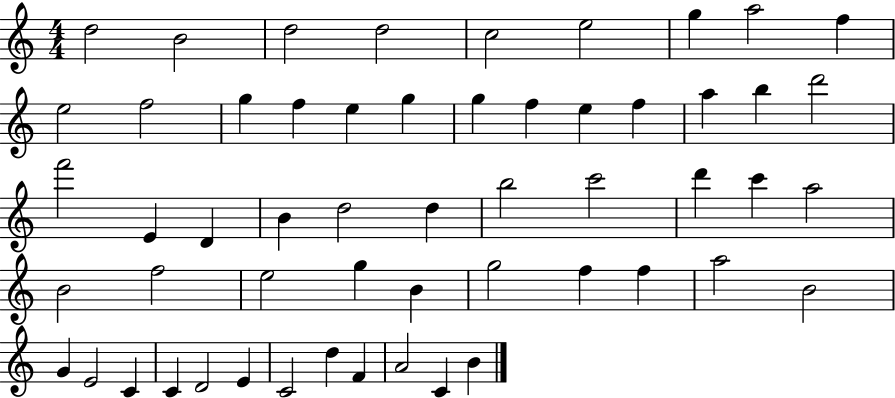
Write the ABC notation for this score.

X:1
T:
M:4/4
L:1/8
K:C
d4 B4 | d4 d4 | c4 e4 | g2 a4 f2 |
e4 f4 | g2 f2 e2 g2 | g2 f2 e2 f2 | a2 b2 d'4 |
f'4 E2 D2 | B2 d4 d2 | b4 c'4 | d'2 c'2 a4 |
B4 f4 | e4 g2 B2 | g4 f2 f2 | a4 B4 |
G2 E4 C2 | C2 D4 E2 | C4 d2 F2 | A4 C2 B2 |]